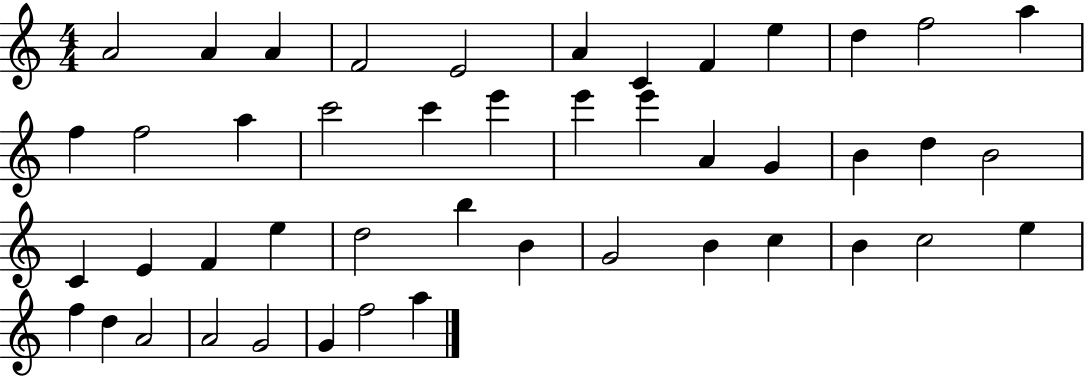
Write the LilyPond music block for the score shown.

{
  \clef treble
  \numericTimeSignature
  \time 4/4
  \key c \major
  a'2 a'4 a'4 | f'2 e'2 | a'4 c'4 f'4 e''4 | d''4 f''2 a''4 | \break f''4 f''2 a''4 | c'''2 c'''4 e'''4 | e'''4 e'''4 a'4 g'4 | b'4 d''4 b'2 | \break c'4 e'4 f'4 e''4 | d''2 b''4 b'4 | g'2 b'4 c''4 | b'4 c''2 e''4 | \break f''4 d''4 a'2 | a'2 g'2 | g'4 f''2 a''4 | \bar "|."
}